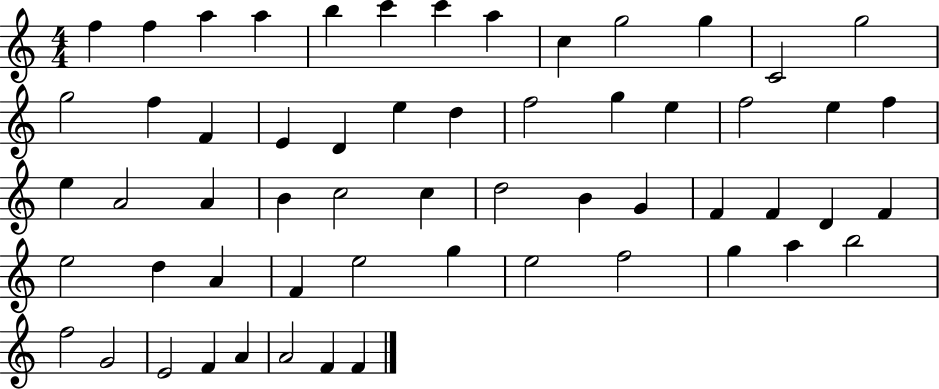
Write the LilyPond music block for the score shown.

{
  \clef treble
  \numericTimeSignature
  \time 4/4
  \key c \major
  f''4 f''4 a''4 a''4 | b''4 c'''4 c'''4 a''4 | c''4 g''2 g''4 | c'2 g''2 | \break g''2 f''4 f'4 | e'4 d'4 e''4 d''4 | f''2 g''4 e''4 | f''2 e''4 f''4 | \break e''4 a'2 a'4 | b'4 c''2 c''4 | d''2 b'4 g'4 | f'4 f'4 d'4 f'4 | \break e''2 d''4 a'4 | f'4 e''2 g''4 | e''2 f''2 | g''4 a''4 b''2 | \break f''2 g'2 | e'2 f'4 a'4 | a'2 f'4 f'4 | \bar "|."
}